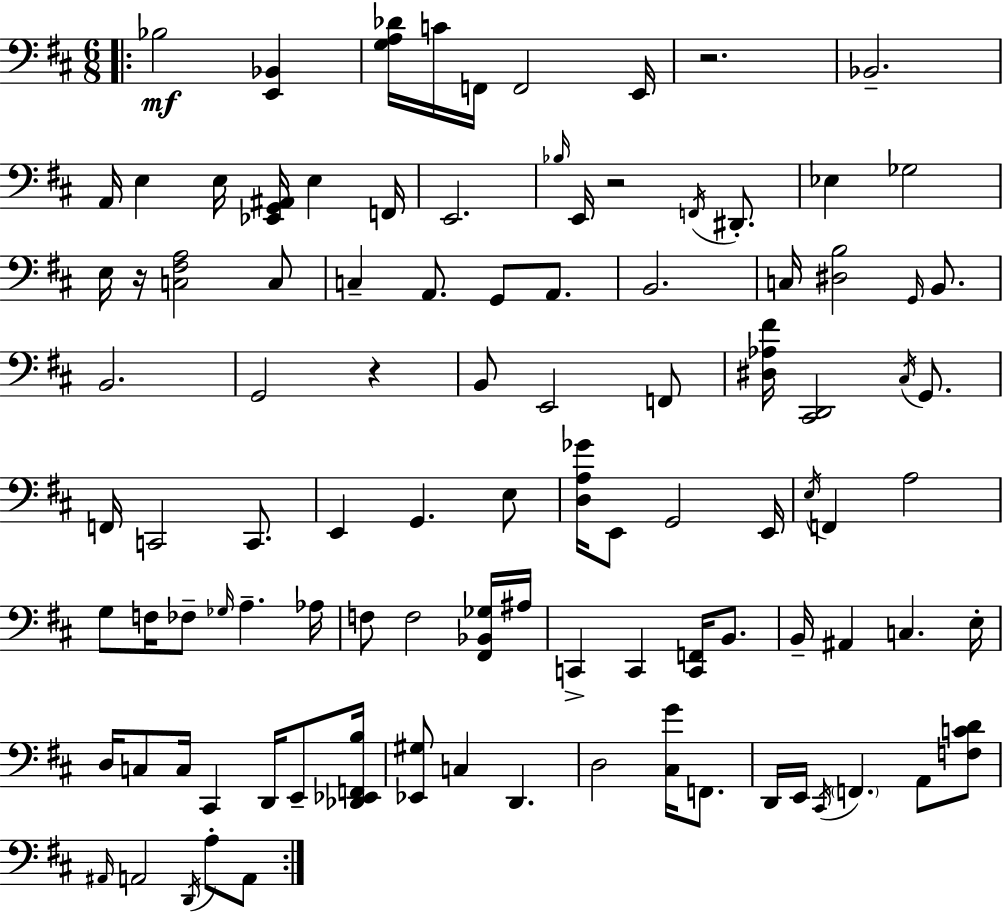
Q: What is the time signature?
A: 6/8